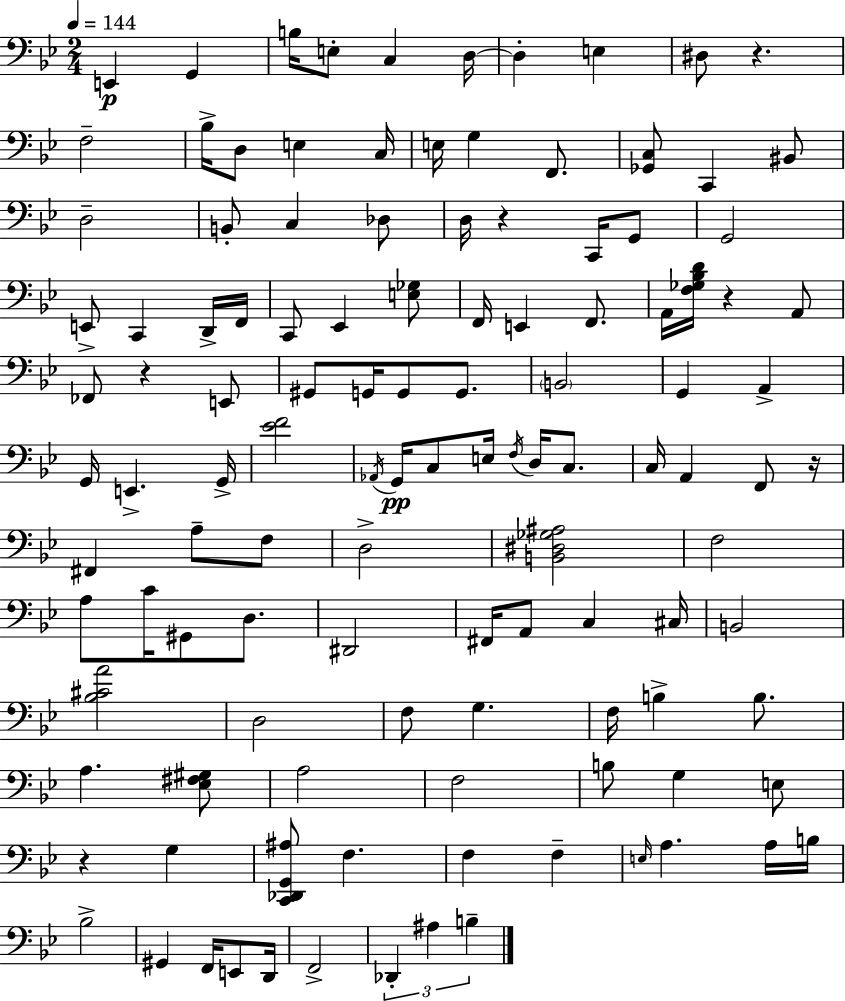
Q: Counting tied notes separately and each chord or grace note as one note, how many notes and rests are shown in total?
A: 118